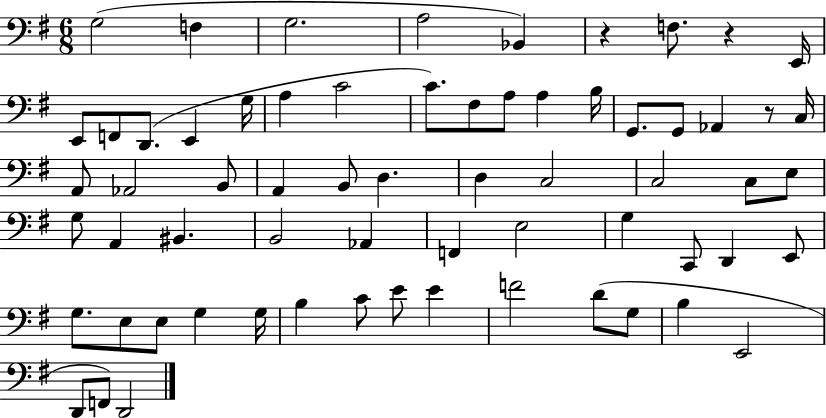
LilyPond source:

{
  \clef bass
  \numericTimeSignature
  \time 6/8
  \key g \major
  g2( f4 | g2. | a2 bes,4) | r4 f8. r4 e,16 | \break e,8 f,8 d,8.( e,4 g16 | a4 c'2 | c'8.) fis8 a8 a4 b16 | g,8. g,8 aes,4 r8 c16 | \break a,8 aes,2 b,8 | a,4 b,8 d4. | d4 c2 | c2 c8 e8 | \break g8 a,4 bis,4. | b,2 aes,4 | f,4 e2 | g4 c,8 d,4 e,8 | \break g8. e8 e8 g4 g16 | b4 c'8 e'8 e'4 | f'2 d'8( g8 | b4 e,2 | \break d,8 f,8) d,2 | \bar "|."
}